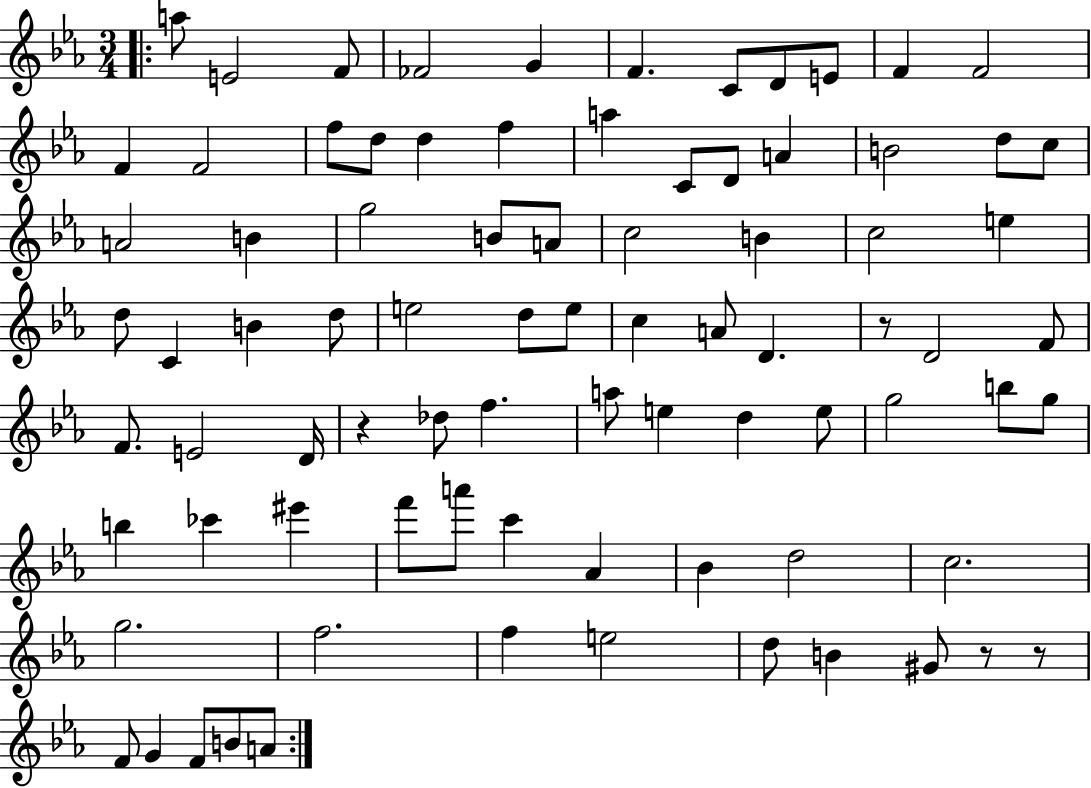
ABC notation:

X:1
T:
M:3/4
L:1/8
K:Eb
|: =a =E4 F | _F4 G2 | F3 C D =E | F2 F4 |
F2 F4 | f d d2 f2 | =a2 C D =A2 | =B4 d c |
=A4 =B2 | g4 =B =A | c4 =B2 | c4 =e2 |
d C2 =B2 d | =e4 d =e | c2 =A D3 | z D4 F |
F3/2 =E4 D/2 | z2 _d f3 | =a =e2 d2 =e | g4 =b g |
=b2 _c'2 ^e'2 | f' =a' c'2 _A2 | B2 d4 | c6 |
g6 | f6 | f2 =e4 | d =B2 ^G z z |
F G2 F =B =A :|